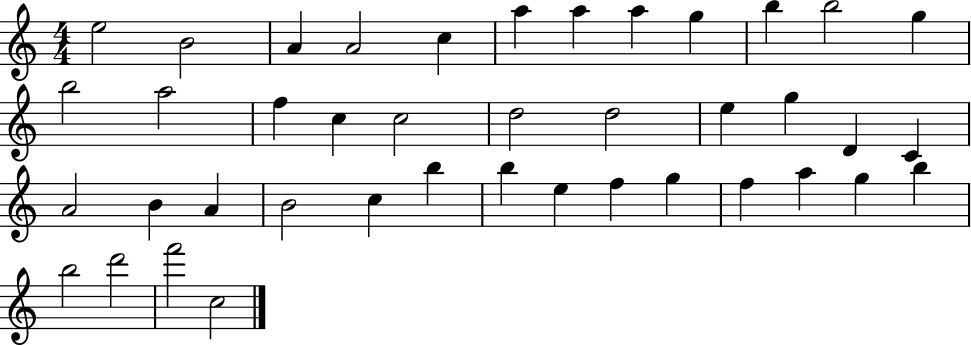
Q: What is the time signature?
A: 4/4